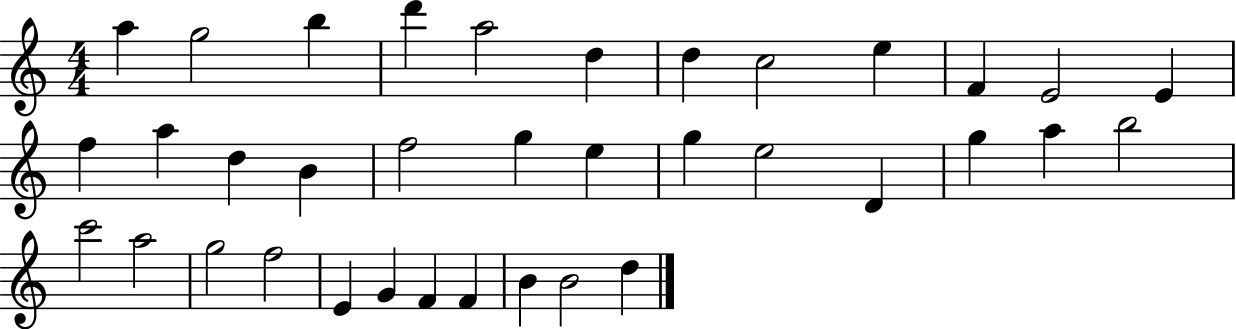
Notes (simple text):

A5/q G5/h B5/q D6/q A5/h D5/q D5/q C5/h E5/q F4/q E4/h E4/q F5/q A5/q D5/q B4/q F5/h G5/q E5/q G5/q E5/h D4/q G5/q A5/q B5/h C6/h A5/h G5/h F5/h E4/q G4/q F4/q F4/q B4/q B4/h D5/q